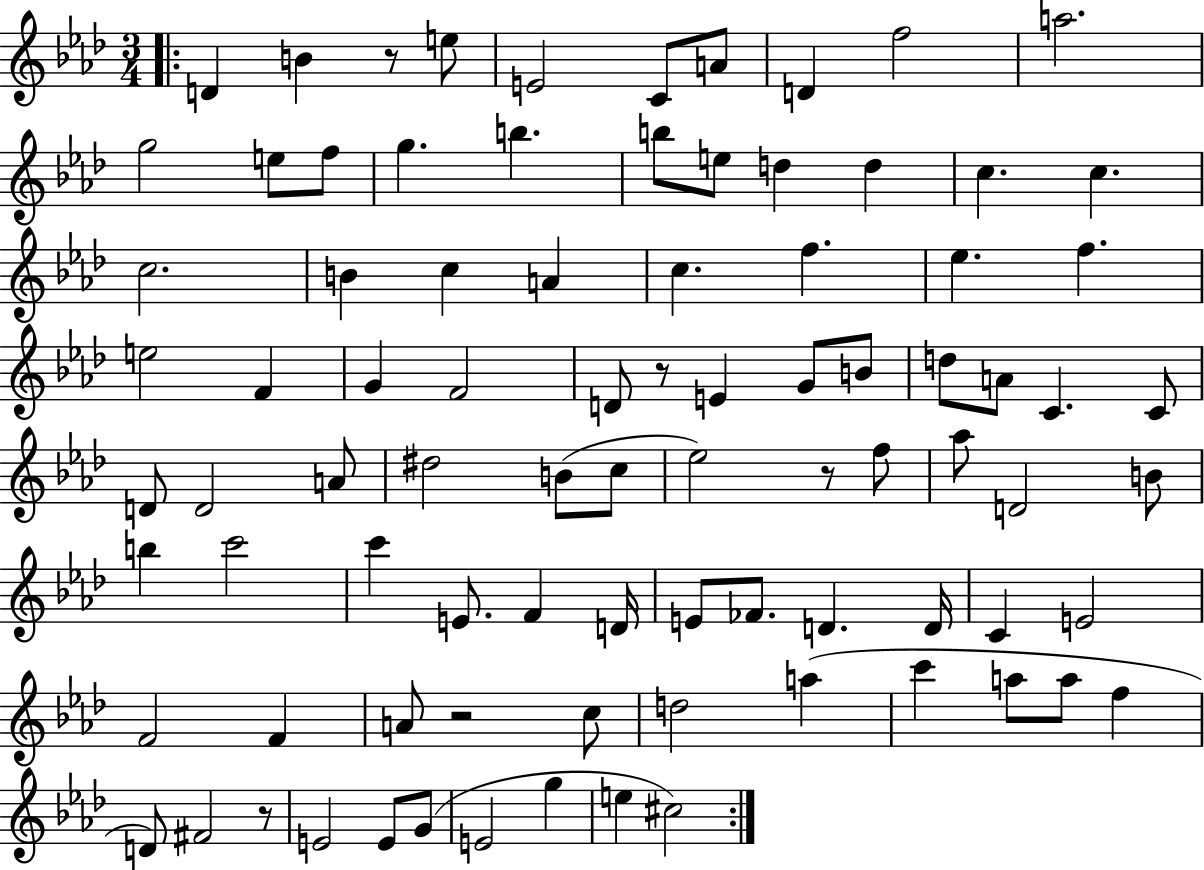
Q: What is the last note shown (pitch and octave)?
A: C#5